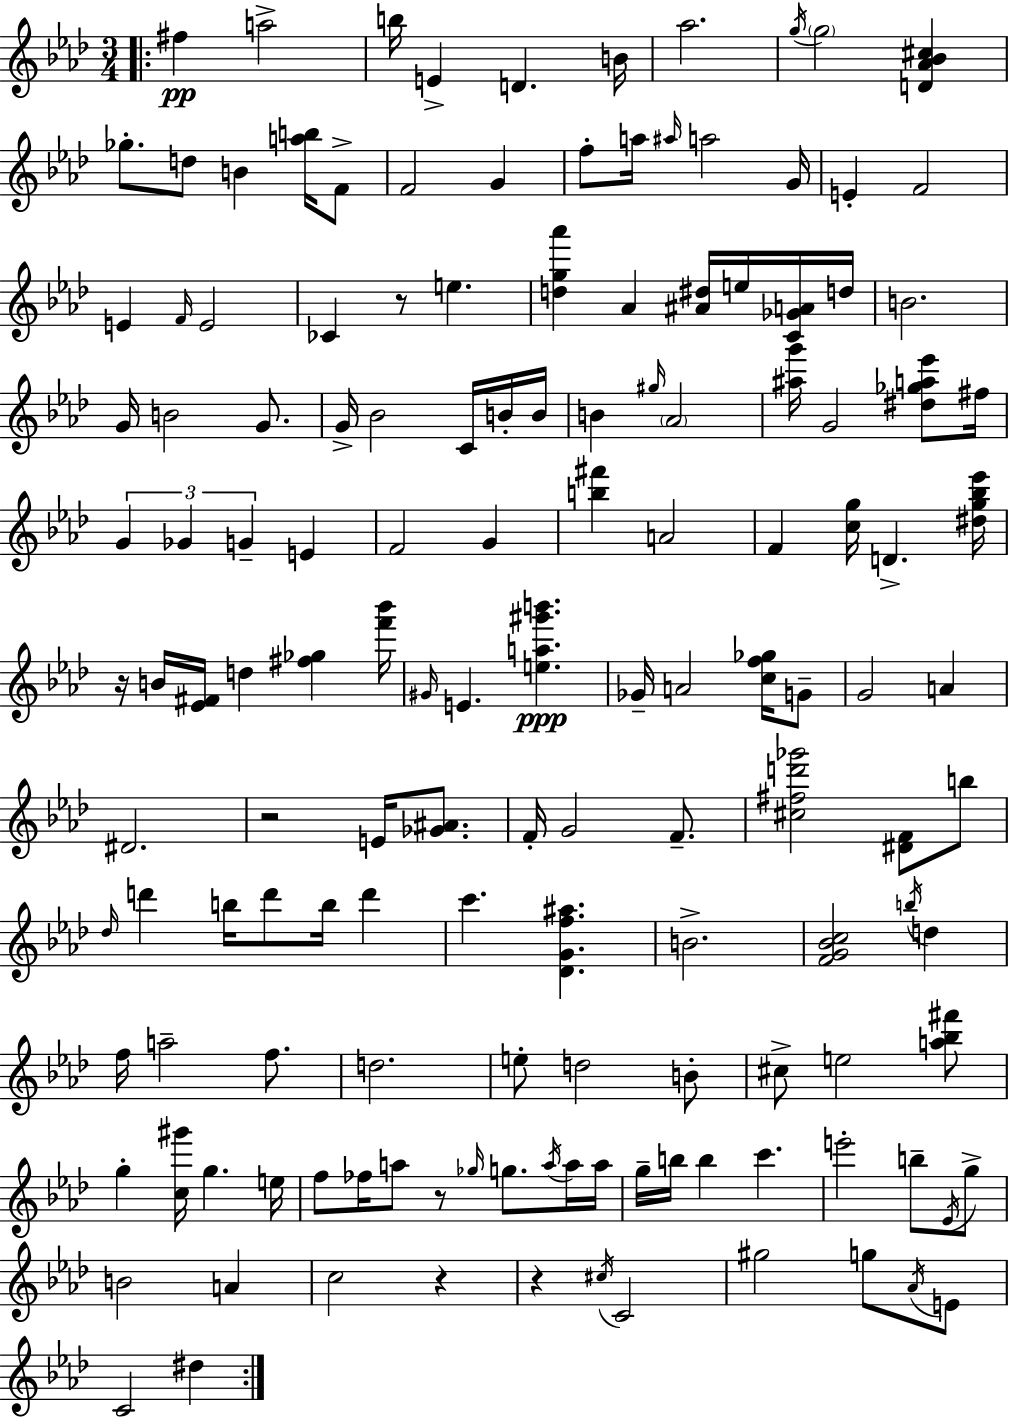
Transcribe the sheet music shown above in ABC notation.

X:1
T:
M:3/4
L:1/8
K:Ab
|: !pp!^f2 !accent!=a4 | =b/2 !accent!=E2 =D3 =B/2 | a6 | {/g/2} g4 [=DAB^c]2 |
._g3/2 =d =B2 [=a=b]/2 !accent!F | F4 G2 | .f =a/2 {^a/2} =a4 G/2 | .=E2 F4 |
=E2 {F/2} =E4 | _C2 z =e3 | [=dga']2 A2 [^A^d]/2 =e/2 [C_G=A]/2 =d/2 | =B6 |
G/2 =B4 G3/2 | !accent!G/2 B4 C/2 .=B/2 =B/2 | =B2 {^g/2} A4 | [^ag']/2 G4 [^d_g=ae'] ^f/2 |
(3G2 _G2 !tenuto!=G2 =E2 | F4 G2 | [=b^f']2 =A4 | F2 [cg]/2 !accent!=D3 [^dgbe']/2 |
z/2 =B/2 [E^F]/2 =d2 [^f_g]2 [=f'_b']/2 | {^G/2} =E3 !ppp![=e=a^g'=b']3 | !tenuto!_G/2 =A4 [cf_g]/2 !tenuto!=G | G4 =A2 |
^D6 | z4 =E/2 [_G^A]3/2 | .F/2 G4 !tenuto!F3/2 | [^c^f=d'_g']4 [^D=F] =b |
{d/2} =d'2 =b/2 =d' =b/2 =d'2 | c'3 [DGf^a]3 | !accent!=B6 | [FGBc]4 {/=b/2} =d2 |
f/2 !tenuto!=a4 f3/2 | =d6 | .=e =d4 .=B | !accent!^c =e4 [=ab^f'] |
.g2 [c^g']/2 =g3 =e/2 | f _f/2 =a z {_g/2} =g3/2 {/=a/2} =a/2 =a/2 | !tenuto!g/2 =b/2 =b2 c'3 | .=e'4 !tenuto!=b {/_E/2} !accent!g |
=B4 =A2 | c4 z2 | z2 {/^c/2} =C4 | ^g4 =g {/A/2} =E |
C4 ^d2 :|